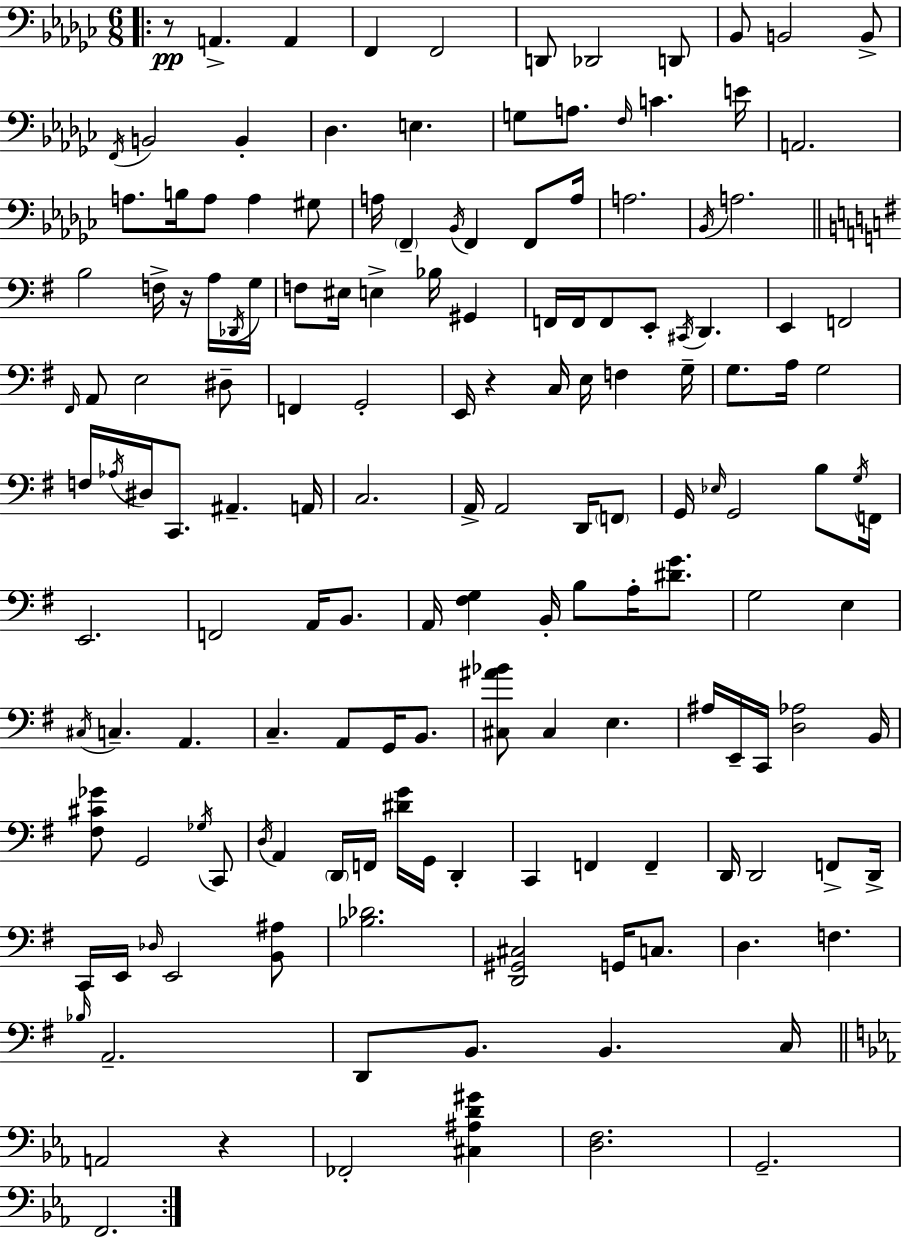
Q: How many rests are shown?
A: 4